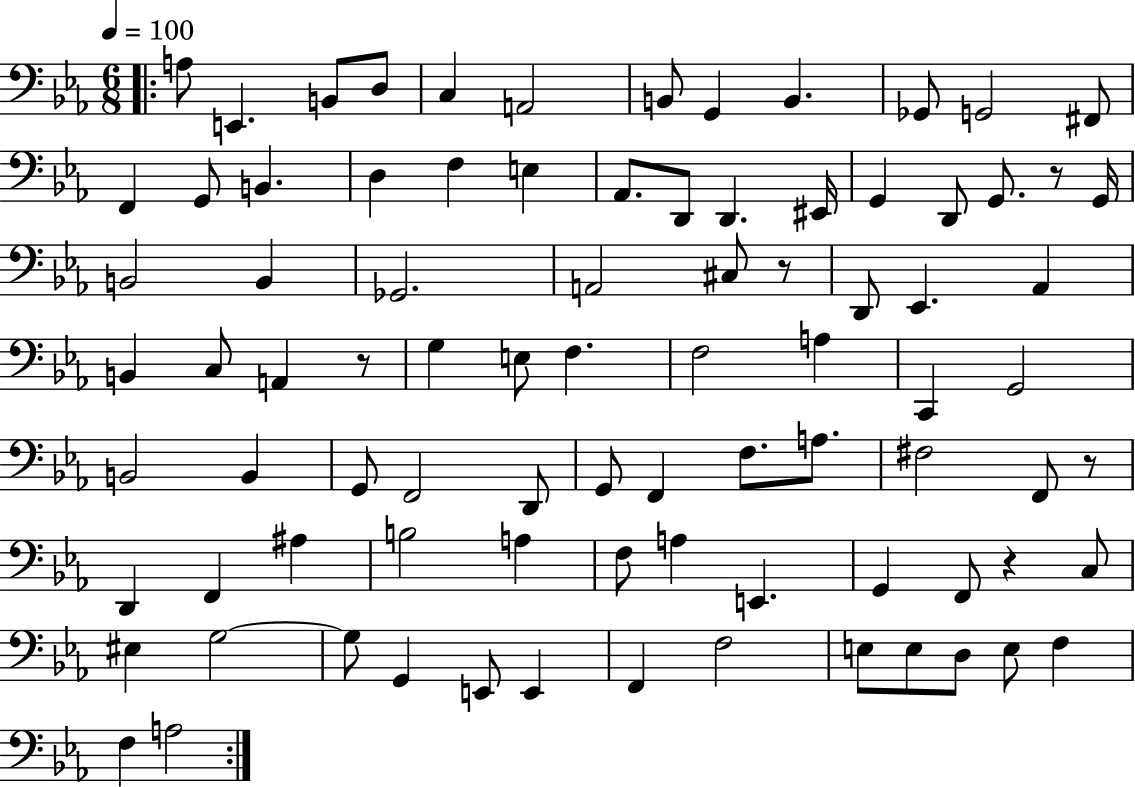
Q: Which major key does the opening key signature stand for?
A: Eb major